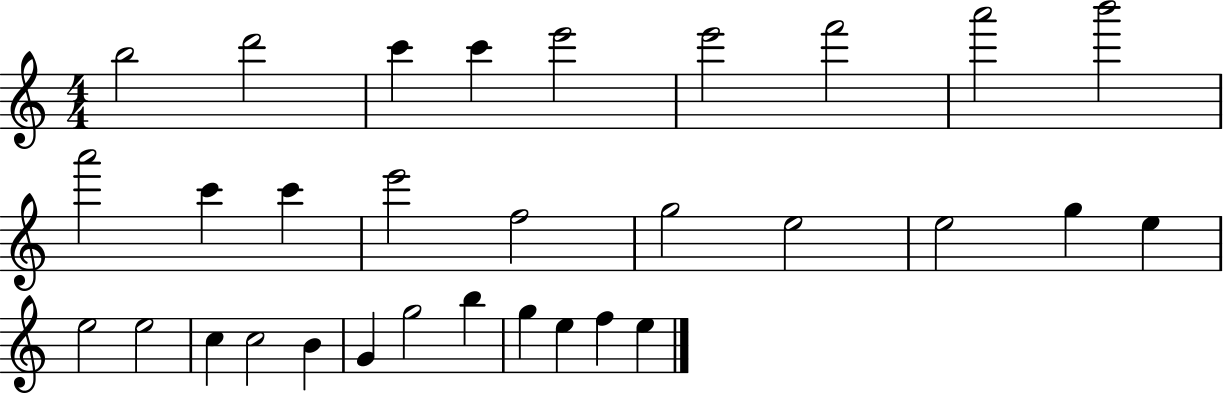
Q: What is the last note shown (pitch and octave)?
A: E5